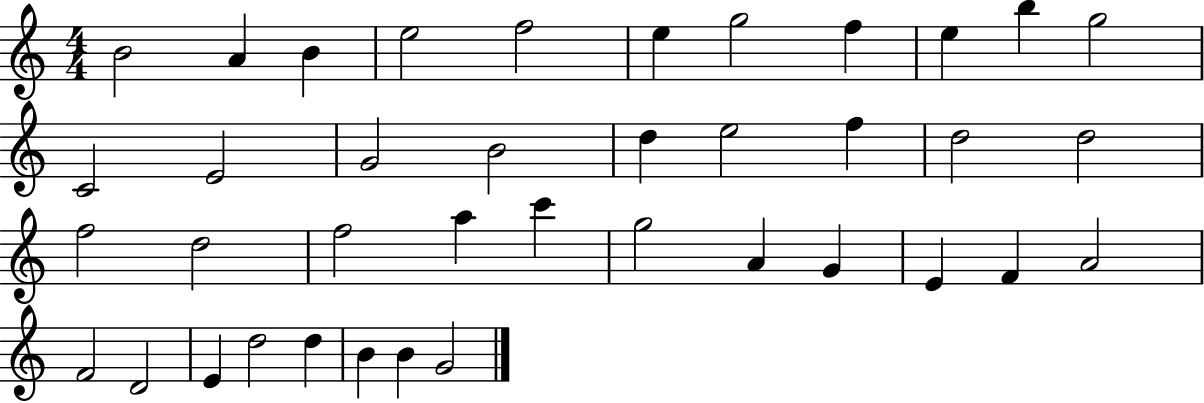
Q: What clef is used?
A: treble